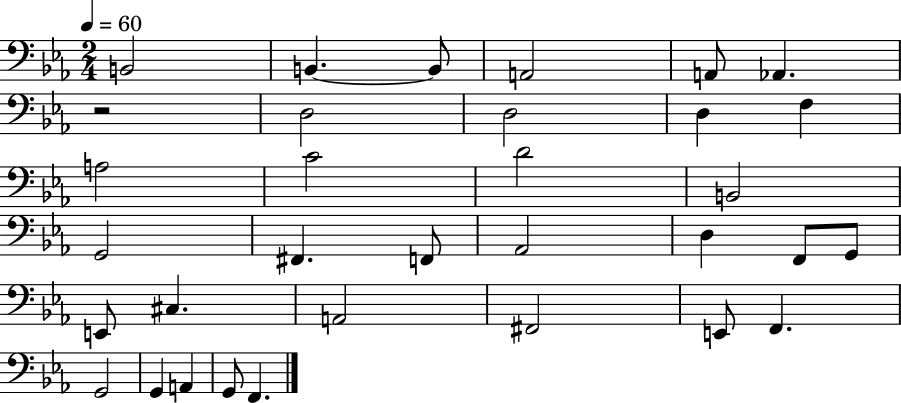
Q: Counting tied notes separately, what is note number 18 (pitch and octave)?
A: Ab2